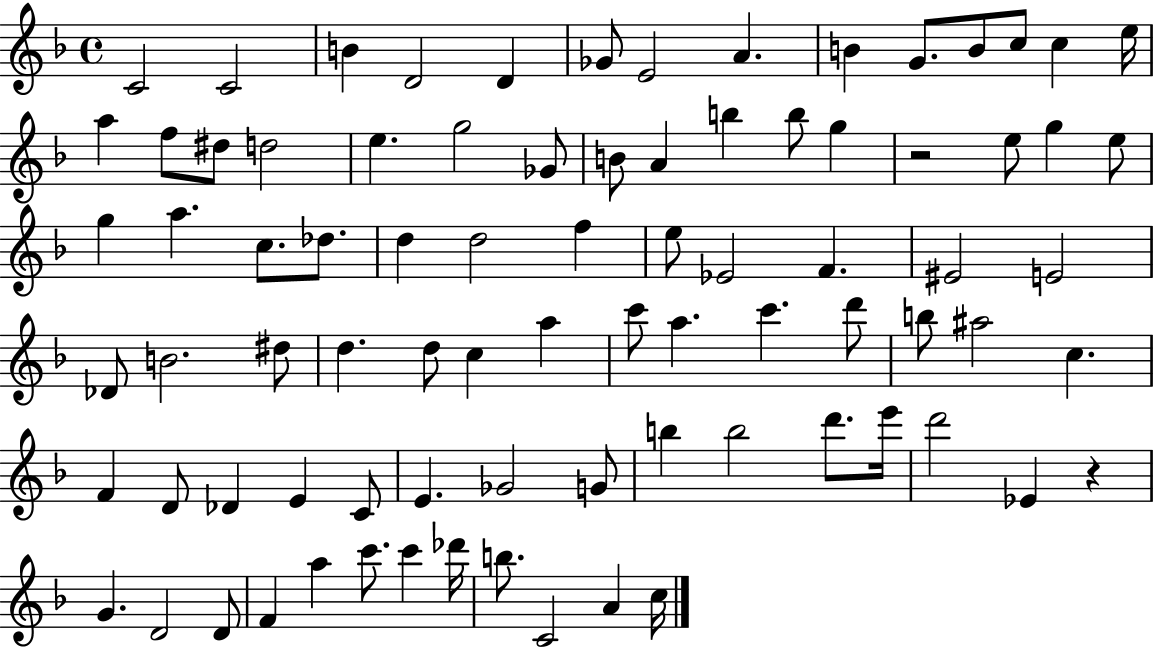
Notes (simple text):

C4/h C4/h B4/q D4/h D4/q Gb4/e E4/h A4/q. B4/q G4/e. B4/e C5/e C5/q E5/s A5/q F5/e D#5/e D5/h E5/q. G5/h Gb4/e B4/e A4/q B5/q B5/e G5/q R/h E5/e G5/q E5/e G5/q A5/q. C5/e. Db5/e. D5/q D5/h F5/q E5/e Eb4/h F4/q. E#4/h E4/h Db4/e B4/h. D#5/e D5/q. D5/e C5/q A5/q C6/e A5/q. C6/q. D6/e B5/e A#5/h C5/q. F4/q D4/e Db4/q E4/q C4/e E4/q. Gb4/h G4/e B5/q B5/h D6/e. E6/s D6/h Eb4/q R/q G4/q. D4/h D4/e F4/q A5/q C6/e. C6/q Db6/s B5/e. C4/h A4/q C5/s